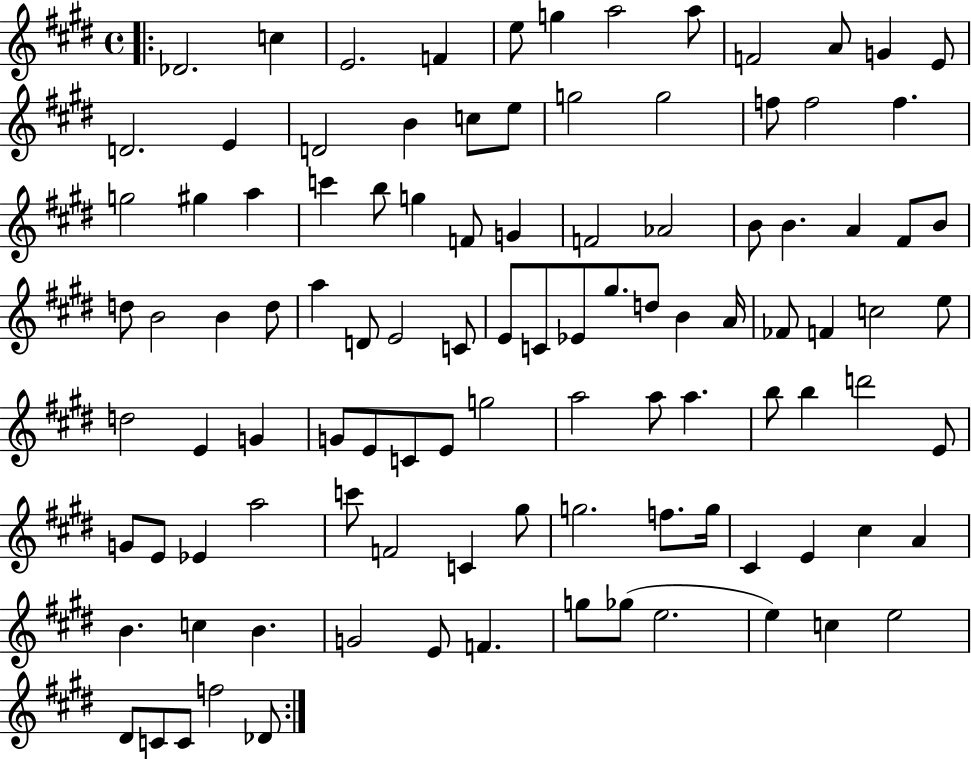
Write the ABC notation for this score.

X:1
T:
M:C
L:1/8
K:E
|: _D6 =c2 | E6 =F2 | e =g2 a4 a | =F4 A =G2 E |
=D6 E2 | =D4 B2 =c e | =g4 =g4 | =f =f4 =f3 |
=g4 ^g2 a2 | =c'2 b =g2 =F =G2 | =F4 _A4 | B B3 A2 F B |
=d B4 B2 =d | a2 =D E4 =C | E =C _E g3/2 =d B2 A/2 | _F =F2 =c4 e |
=d4 E2 =G2 | =G E =C E =g4 | a4 a a3 | b b2 =d'4 E |
=G E _E2 a4 | =c' =F4 =C2 g | =g6 =f3/2 =g/2 | C2 E2 c2 A2 |
B3 =c2 B3 | =G4 E =F3 | =g (_g e6 | e2) =c2 e4 |
D =C =C =f4 _D :|